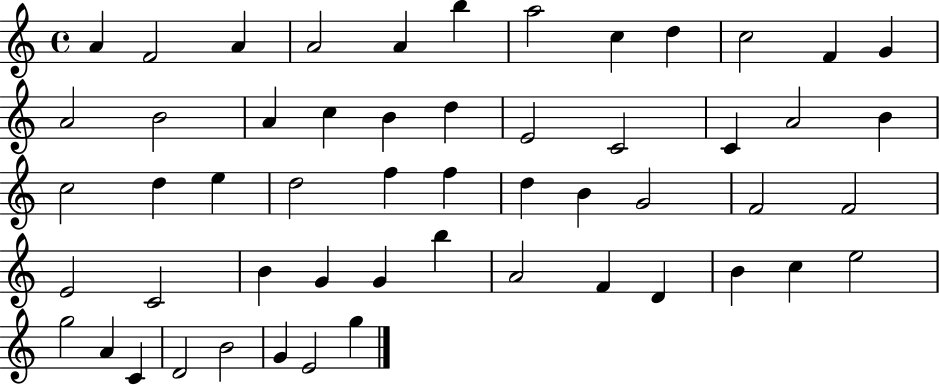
{
  \clef treble
  \time 4/4
  \defaultTimeSignature
  \key c \major
  a'4 f'2 a'4 | a'2 a'4 b''4 | a''2 c''4 d''4 | c''2 f'4 g'4 | \break a'2 b'2 | a'4 c''4 b'4 d''4 | e'2 c'2 | c'4 a'2 b'4 | \break c''2 d''4 e''4 | d''2 f''4 f''4 | d''4 b'4 g'2 | f'2 f'2 | \break e'2 c'2 | b'4 g'4 g'4 b''4 | a'2 f'4 d'4 | b'4 c''4 e''2 | \break g''2 a'4 c'4 | d'2 b'2 | g'4 e'2 g''4 | \bar "|."
}